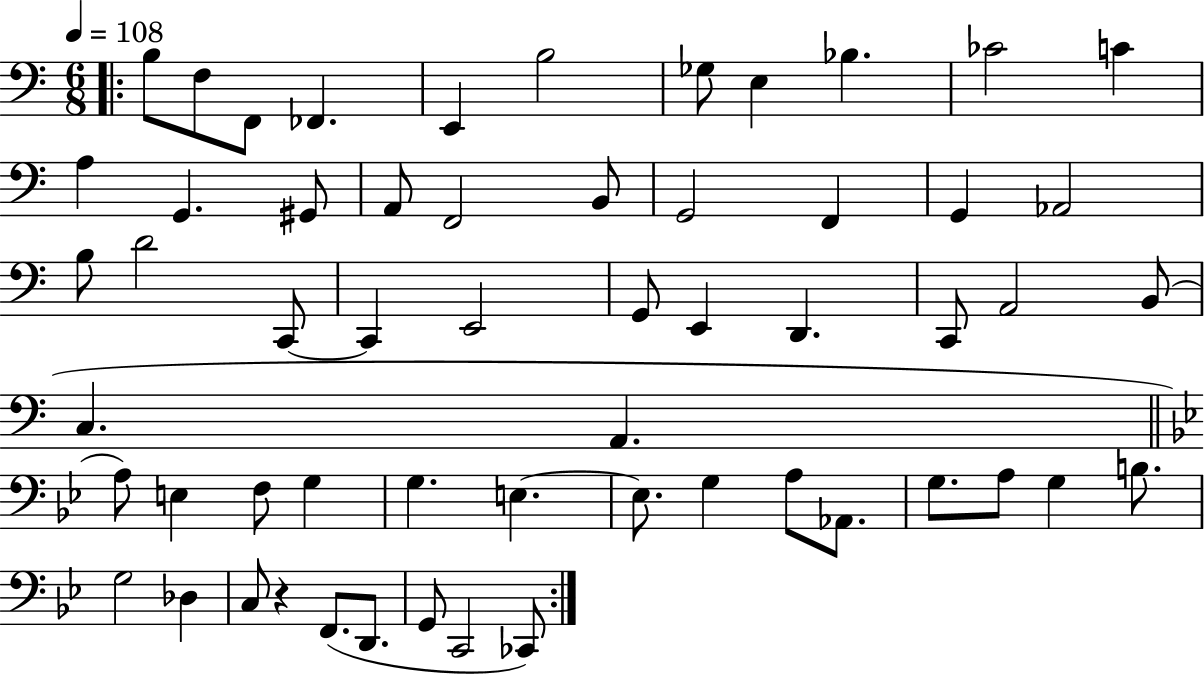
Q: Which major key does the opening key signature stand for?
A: C major